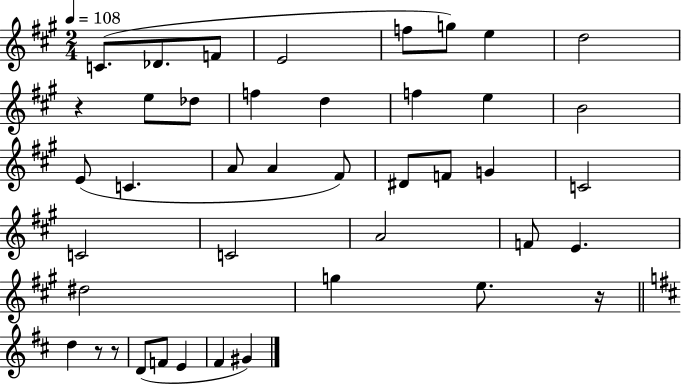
{
  \clef treble
  \numericTimeSignature
  \time 2/4
  \key a \major
  \tempo 4 = 108
  c'8.( des'8. f'8 | e'2 | f''8 g''8) e''4 | d''2 | \break r4 e''8 des''8 | f''4 d''4 | f''4 e''4 | b'2 | \break e'8( c'4. | a'8 a'4 fis'8) | dis'8 f'8 g'4 | c'2 | \break c'2 | c'2 | a'2 | f'8 e'4. | \break dis''2 | g''4 e''8. r16 | \bar "||" \break \key d \major d''4 r8 r8 | d'8( f'8 e'4 | fis'4 gis'4) | \bar "|."
}